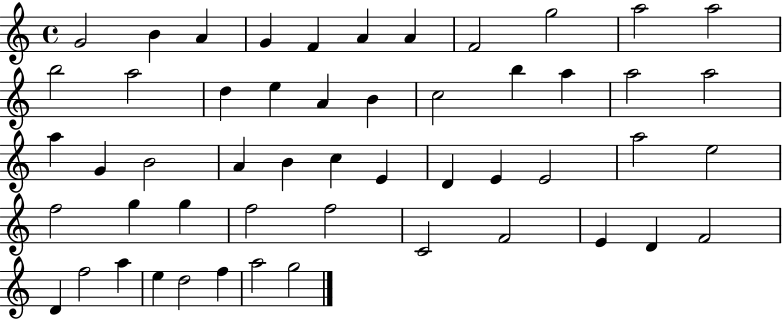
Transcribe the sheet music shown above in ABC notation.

X:1
T:
M:C
L:1/8
K:C
G4 B2 A2 | G2 F2 A2 A2 | F4 g4 | a4 a4 |
b4 a4 | d2 e2 A2 B2 | c4 b2 a2 | a4 a4 |
a2 G2 B4 | A2 B2 c2 E2 | D2 E2 E4 | a4 e4 |
f4 g2 g2 | f4 f4 | C4 F4 | E2 D2 F4 |
D2 f4 a2 | e2 d4 f2 | a4 g4 |]